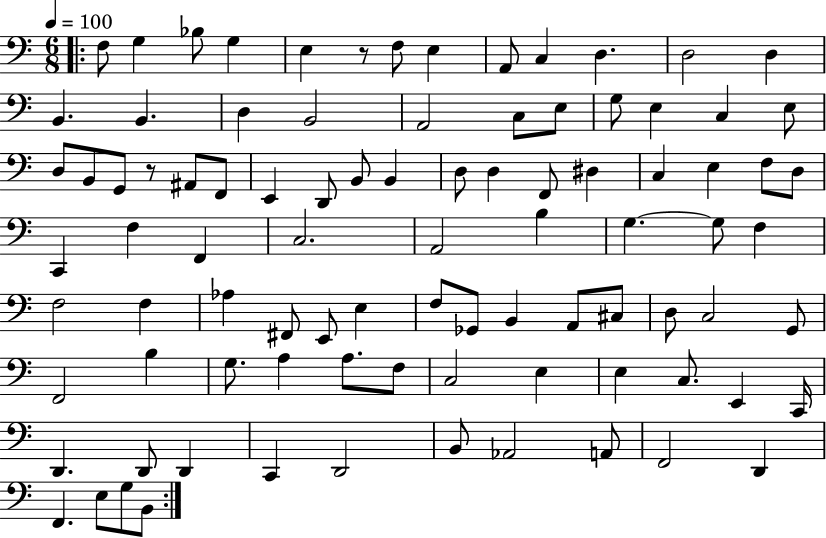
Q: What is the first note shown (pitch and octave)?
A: F3